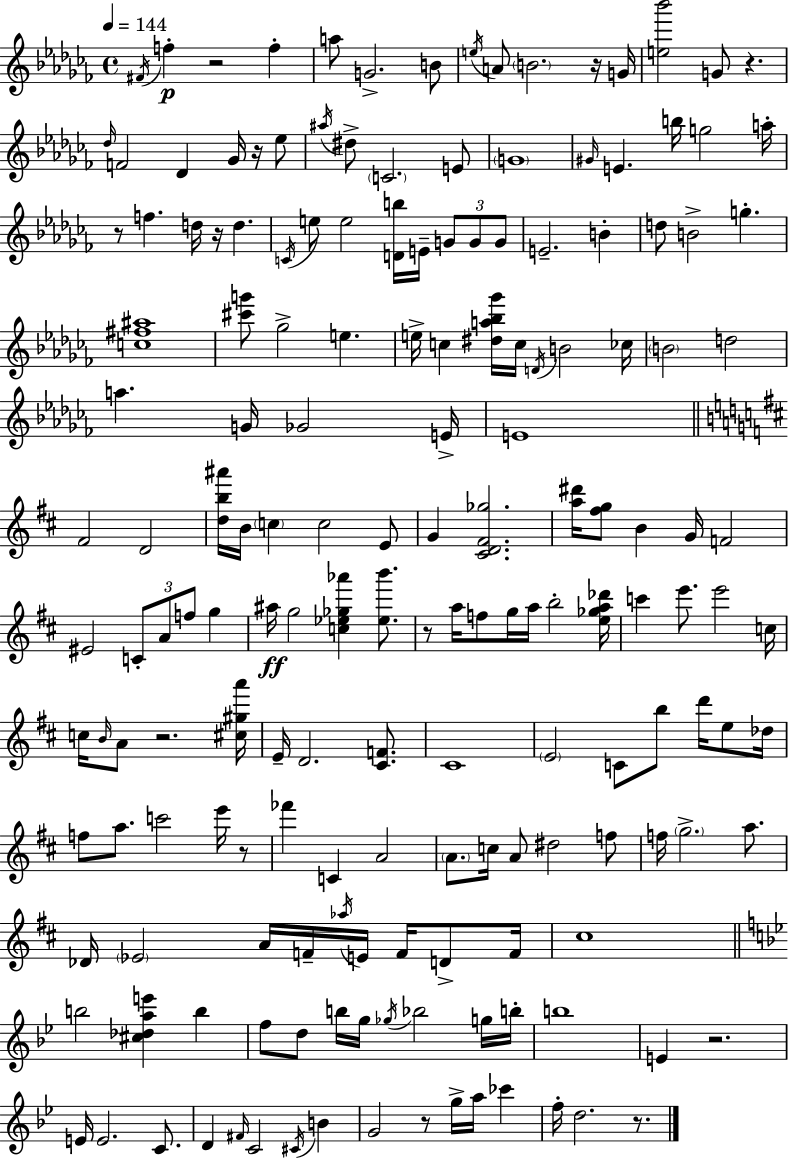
{
  \clef treble
  \time 4/4
  \defaultTimeSignature
  \key aes \minor
  \tempo 4 = 144
  \acciaccatura { fis'16 }\p f''4-. r2 f''4-. | a''8 g'2.-> b'8 | \acciaccatura { e''16 } a'8 \parenthesize b'2. r16 g'16 | <e'' bes'''>2 g'8 r4. | \break \grace { des''16 } f'2 des'4 ges'16 r16 ees''8 | \acciaccatura { ais''16 } dis''8-> \parenthesize c'2. e'8 | \parenthesize g'1 | \grace { gis'16 } e'4. b''16 g''2 a''16-. | \break r8 f''4. d''16 r16 d''4. | \acciaccatura { c'16 } e''8 e''2 <d' b''>16 e'16-- \tuplet 3/2 { g'8 g'8 g'8 } | e'2.-- b'4-. | d''8 b'2-> g''4.-. | \break <c'' fis'' ais''>1 | <cis''' g'''>8 ges''2-> e''4. | e''16-> c''4 <dis'' a'' bes'' ges'''>16 c''16 \acciaccatura { d'16 } b'2 ces''16 | \parenthesize b'2 d''2 | \break a''4. g'16 ges'2 e'16-> | e'1 | \bar "||" \break \key d \major fis'2 d'2 | <d'' b'' ais'''>16 b'16 \parenthesize c''4 c''2 e'8 | g'4 <cis' d' fis' ges''>2. | <a'' dis'''>16 <fis'' g''>8 b'4 g'16 f'2 | \break eis'2 \tuplet 3/2 { c'8-. a'8 f''8 } g''4 | ais''16\ff g''2 <c'' ees'' ges'' aes'''>4 <ees'' b'''>8. | r8 a''16 f''8 g''16 a''16 b''2-. <e'' ges'' a'' des'''>16 | c'''4 e'''8. e'''2 c''16 | \break c''16 \grace { b'16 } a'8 r2. <cis'' gis'' a'''>16 | e'16-- d'2. <cis' f'>8. | cis'1 | \parenthesize e'2 c'8 b''8 d'''16 e''8 des''16 | \break f''8 a''8. c'''2 e'''16 r8 | fes'''4 c'4 a'2 | \parenthesize a'8. c''16 a'8 dis''2 f''8 | f''16 \parenthesize g''2.-> a''8. | \break des'16 \parenthesize ees'2 a'16 f'16-- \acciaccatura { aes''16 } e'16 f'16 d'8-> f'16 | cis''1 | \bar "||" \break \key g \minor b''2 <cis'' des'' a'' e'''>4 b''4 | f''8 d''8 b''16 g''16 \acciaccatura { ges''16 } bes''2 g''16 b''16-. | b''1 | e'4 r2. | \break e'16 e'2. c'8. | d'4 \grace { fis'16 } c'2 \acciaccatura { cis'16 } b'4 | g'2 r8 g''16-> a''16 ces'''4 | f''16-. d''2. r8. | \break \bar "|."
}